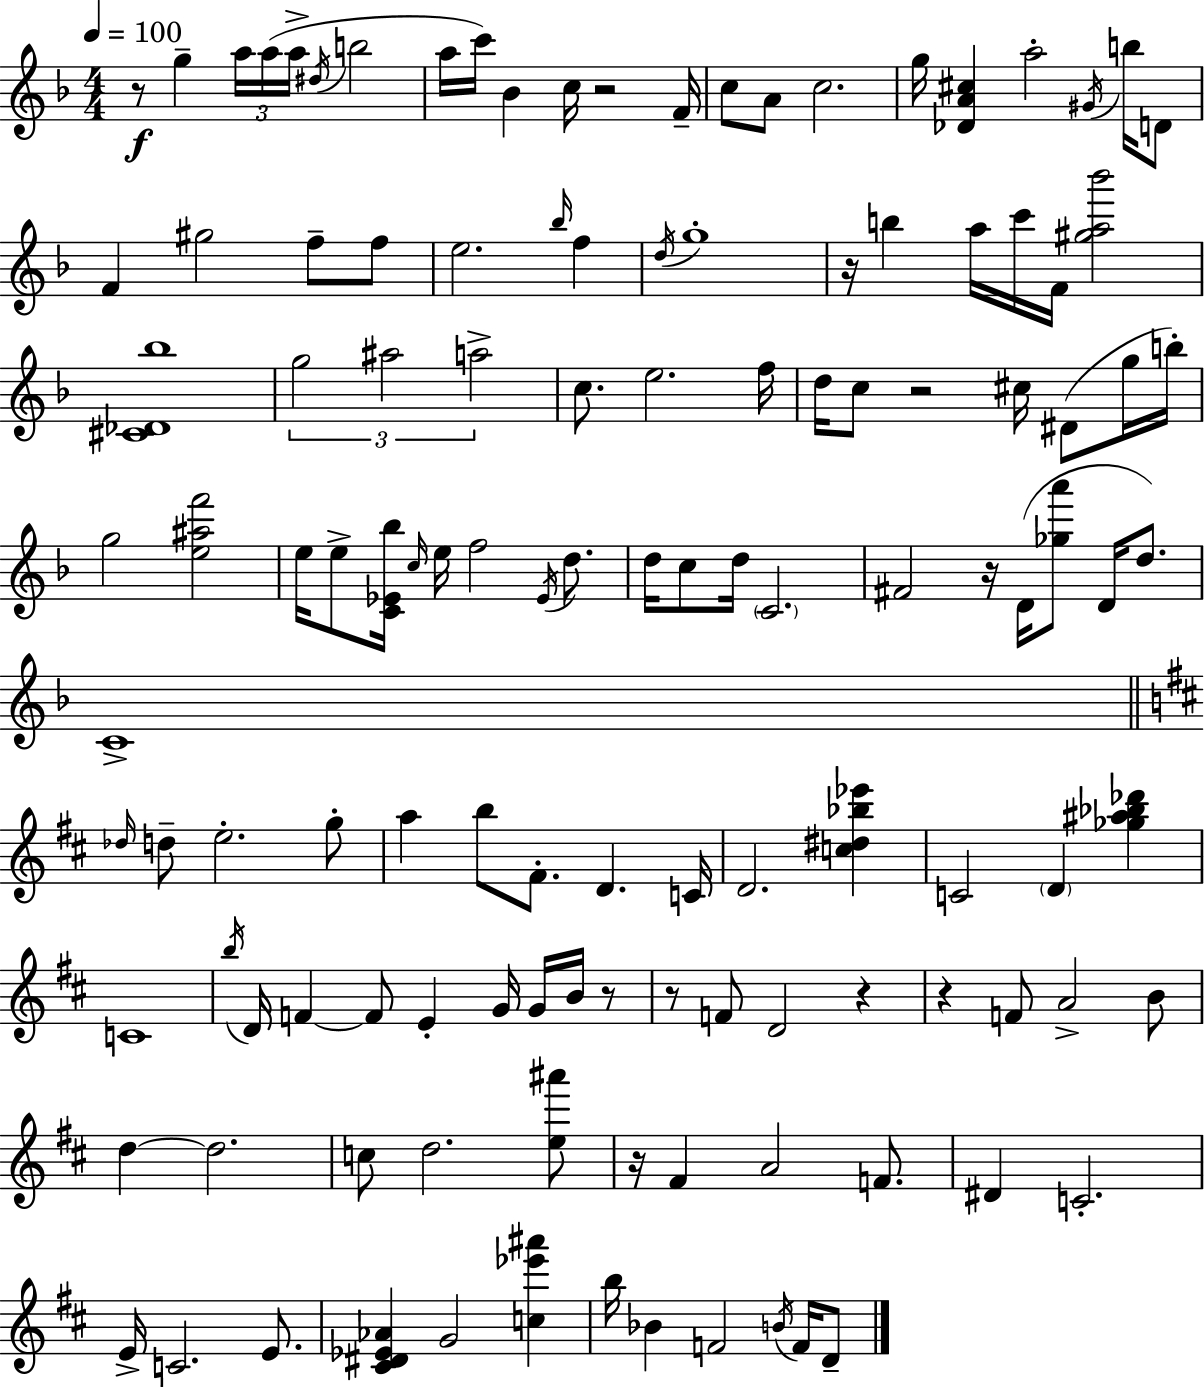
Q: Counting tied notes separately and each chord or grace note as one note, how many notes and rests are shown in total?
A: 127